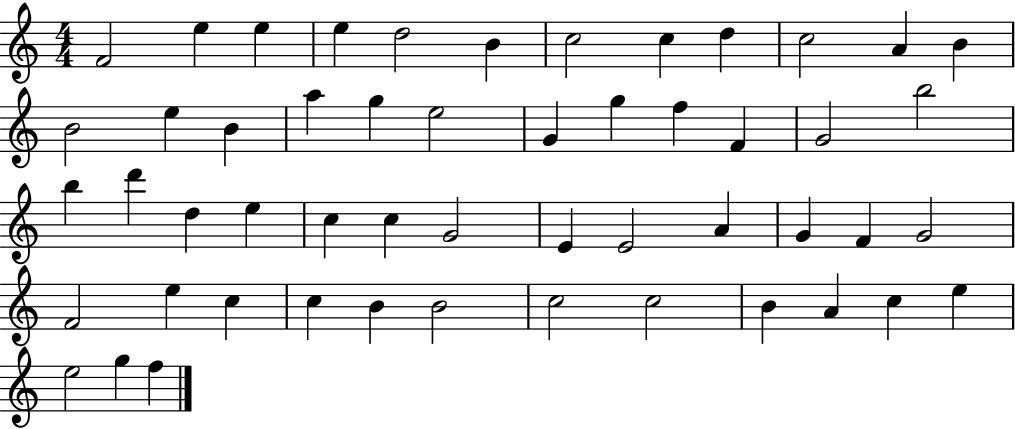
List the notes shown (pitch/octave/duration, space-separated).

F4/h E5/q E5/q E5/q D5/h B4/q C5/h C5/q D5/q C5/h A4/q B4/q B4/h E5/q B4/q A5/q G5/q E5/h G4/q G5/q F5/q F4/q G4/h B5/h B5/q D6/q D5/q E5/q C5/q C5/q G4/h E4/q E4/h A4/q G4/q F4/q G4/h F4/h E5/q C5/q C5/q B4/q B4/h C5/h C5/h B4/q A4/q C5/q E5/q E5/h G5/q F5/q